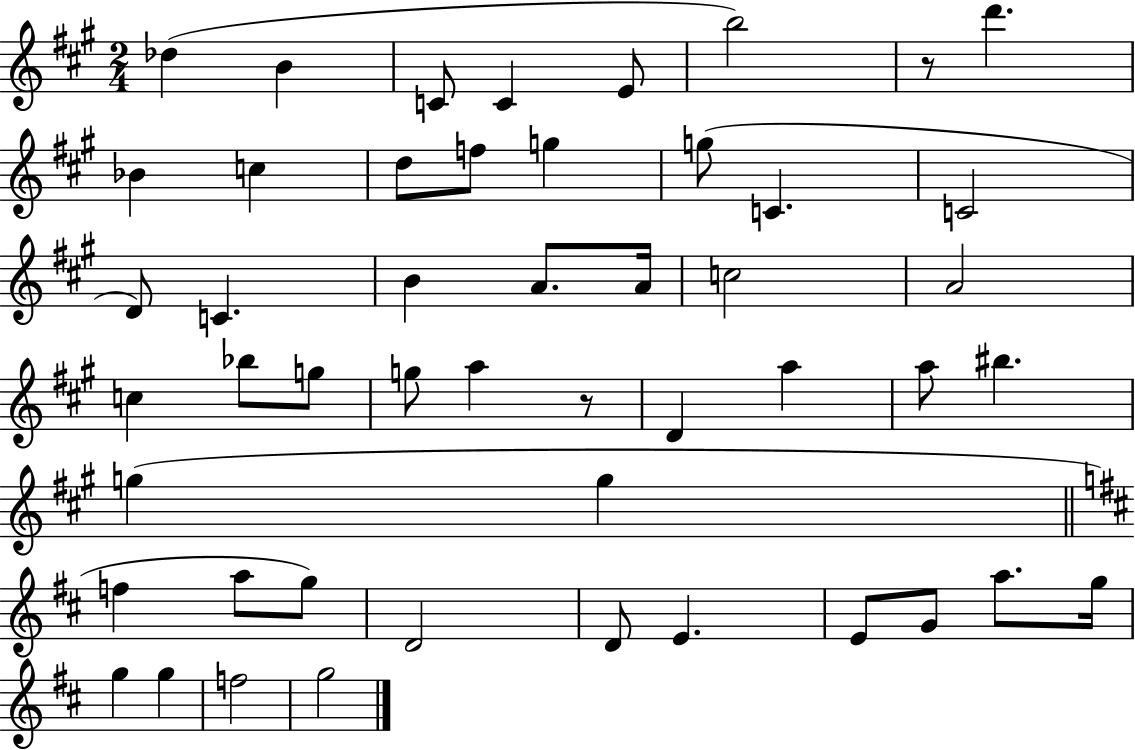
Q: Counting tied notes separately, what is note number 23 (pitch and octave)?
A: C5